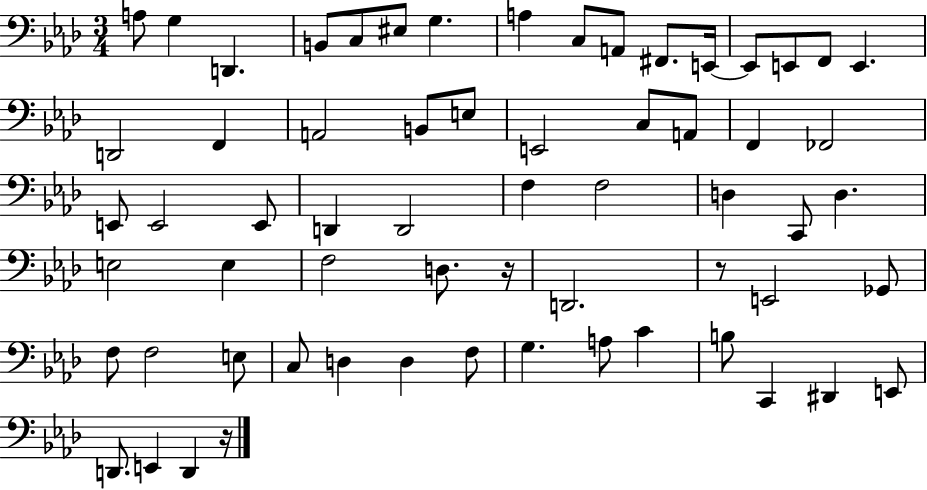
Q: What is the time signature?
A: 3/4